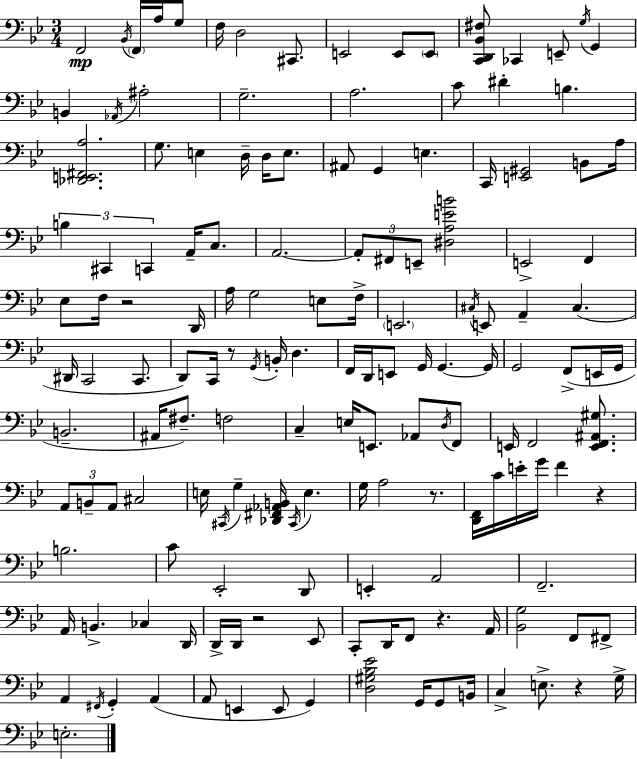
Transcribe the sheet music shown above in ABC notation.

X:1
T:
M:3/4
L:1/8
K:Bb clef=bass
!mp!F,,4 {/B,,/2} F,,/2 A,/2 G, | F,/2 D,4 ^C,,3/2 | =E,,4 =E,, =E,, | [C,,D,,B,,^F,] _C,,2 !tenuto!=E,, {/G,/2} G,,2 |
=B,,2 {/_A,,/2} .^A,4 | !tenuto!G,6 | A,6 | C .^D2 =B,3 |
[_D,,=E,,^F,,A,]6 | G,3/2 =E,2 !tenuto!D,/2 D,/2 =E,3/2 | ^A,, G,,2 =E,3 | C,,/2 [=E,,^G,,]4 =B,, A,/2 |
(3=B,2 ^C,,2 =C,,2 !tenuto!A,,/2 =C,3/2 | A,,6- | (3.A,, ^F,, !tenuto!=E,, [^D,A,=E=B]4 | !accent!=E,,4 F,,2 |
E, F,/2 z4 D,,/2 | A,/2 G,4 =E, !accent!F,/2 | =E,,6 | {/^C,/2} =E,, !tenuto!A,,2 (^C,3 |
^D,,/2 C,,4 C,,3/2 | D,,) C,,/2 z {/G,,/2} .=B,,/2 D,3 | F,,/2 D,,/2 =E,, G,,/2 G,,3- G,,/2 | G,,4 (!accent!F,, =E,,/2 G,,/2 |
!tenuto!=B,,6 | ^A,,/2 !tenuto!^F,3/2) =F,4 | !tenuto!C,2 =E,/2 =E,,3/2 _A,, {/D,/2} F,, | =E,,/2 F,,4 [=E,,F,,^A,,^G,]3/2 |
(3A,, !tenuto!=B,, A,, ^C,4 | =E,/2 {/^C,,/2} !tenuto!G,2 [_D,,^F,,_A,,=B,,]/2 {/^C,,/2} =E,3 | G,/2 A,4 z3/2 | [D,,F,,]/2 C/2 .=E/2 G/2 F2 z2 |
=B,6 | C .E,,4 D,, | .=E,,2 A,,4 | !tenuto!F,,6 |
A,,/2 !accent!=B,,3 _C,2 D,,/2 | !accent!D,,/2 D,,/2 z4 E,, | .C,, D,,/2 F,, z3 A,,/2 | [B,,G,]4 F,, !accent!^F,, |
A,,2 {/^F,,/2} .G,,2 (A,,2 | A,, =E,,2 =E,, G,,2) | [D,^G,B,E]4 =G,,/2 =G,, =B,,/2 | !accent!C,2 !accent!=E,3/2 z2 !accent!G,/2 |
.=E,6 |]